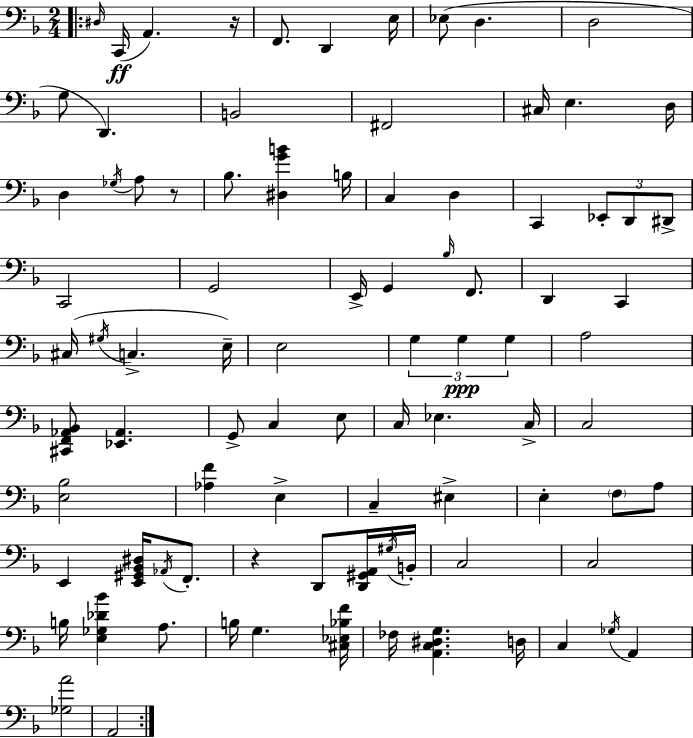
{
  \clef bass
  \numericTimeSignature
  \time 2/4
  \key f \major
  \repeat volta 2 { \bar ".|:" \grace { dis16 }(\ff c,16 a,4.) r16 | f,8. d,4 e16 | ees8( d4. | d2 | \break g8 d,4.) | b,2 | fis,2 | cis16 e4. d16 | \break d4 \acciaccatura { ges16 } a8 r8 | bes8. <dis g' b'>4 b16 | c4 d4 | c,4 \tuplet 3/2 { ees,8-. d,8 dis,8-> } | \break c,2 | g,2 | e,16-> g,4 \grace { bes16 } f,8. | d,4 c,4 | \break cis16( \acciaccatura { gis16 } c4.-> e16--) | e2 | \tuplet 3/2 { g4 g4\ppp g4 } | a2 | \break <cis, f, aes, bes,>8 <ees, aes,>4. | g,8-> c4 e8 | c16 ees4. c16-> | c2 | \break <e bes>2 | <aes f'>4 e4-> | c4-- eis4-> | e4-. \parenthesize f8 a8 | \break e,4 <e, gis, bes, dis>16 \acciaccatura { aes,16 } f,8.-. | r4 d,8 <d, gis, a,>16 \acciaccatura { gis16 } b,16-. | c2 | c2 | \break b16 <e ges des' bes'>4 a8. | b16 g4. <cis ees bes f'>16 | fes16 <a, c dis g>4. d16 | c4 \acciaccatura { ges16 } a,4 | \break <ges a'>2 | a,2 | }
}